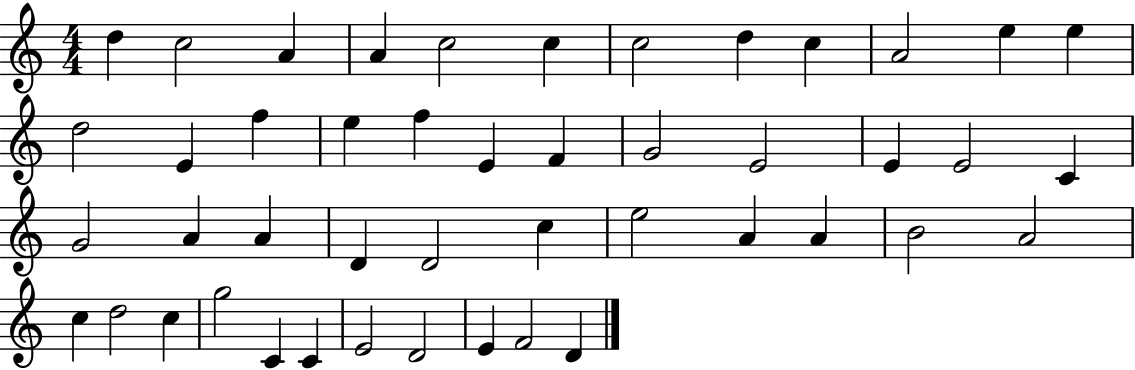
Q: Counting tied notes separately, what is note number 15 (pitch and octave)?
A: F5